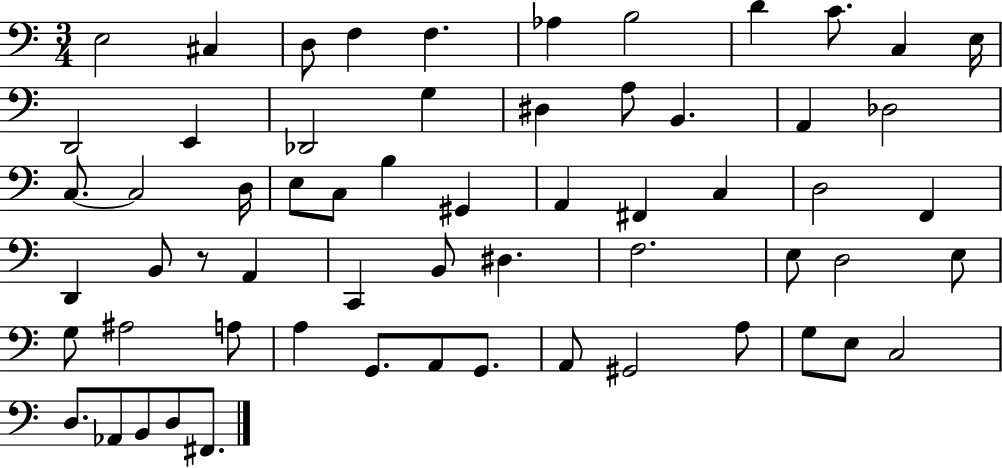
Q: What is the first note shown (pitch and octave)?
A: E3